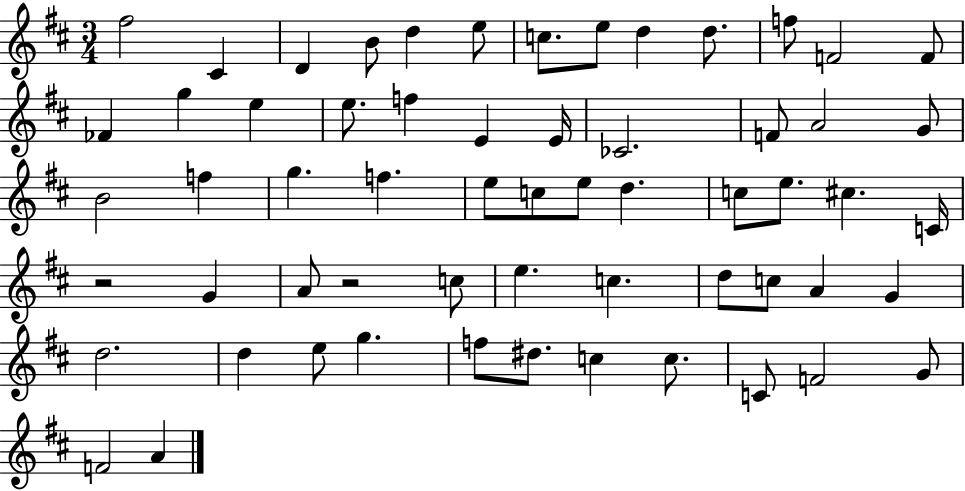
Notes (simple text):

F#5/h C#4/q D4/q B4/e D5/q E5/e C5/e. E5/e D5/q D5/e. F5/e F4/h F4/e Fb4/q G5/q E5/q E5/e. F5/q E4/q E4/s Cb4/h. F4/e A4/h G4/e B4/h F5/q G5/q. F5/q. E5/e C5/e E5/e D5/q. C5/e E5/e. C#5/q. C4/s R/h G4/q A4/e R/h C5/e E5/q. C5/q. D5/e C5/e A4/q G4/q D5/h. D5/q E5/e G5/q. F5/e D#5/e. C5/q C5/e. C4/e F4/h G4/e F4/h A4/q